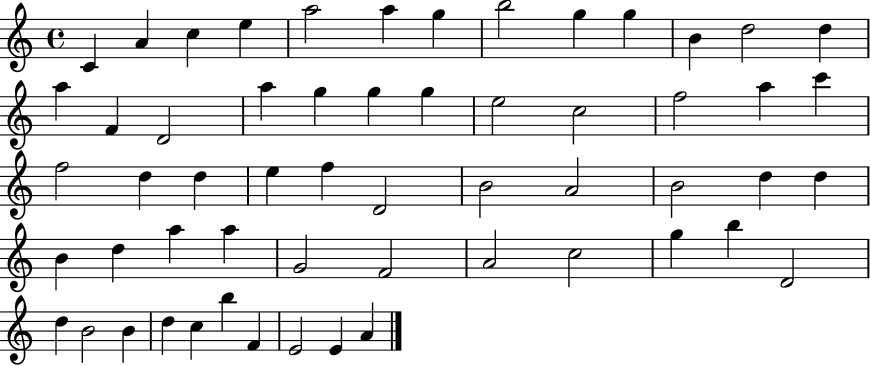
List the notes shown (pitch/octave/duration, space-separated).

C4/q A4/q C5/q E5/q A5/h A5/q G5/q B5/h G5/q G5/q B4/q D5/h D5/q A5/q F4/q D4/h A5/q G5/q G5/q G5/q E5/h C5/h F5/h A5/q C6/q F5/h D5/q D5/q E5/q F5/q D4/h B4/h A4/h B4/h D5/q D5/q B4/q D5/q A5/q A5/q G4/h F4/h A4/h C5/h G5/q B5/q D4/h D5/q B4/h B4/q D5/q C5/q B5/q F4/q E4/h E4/q A4/q